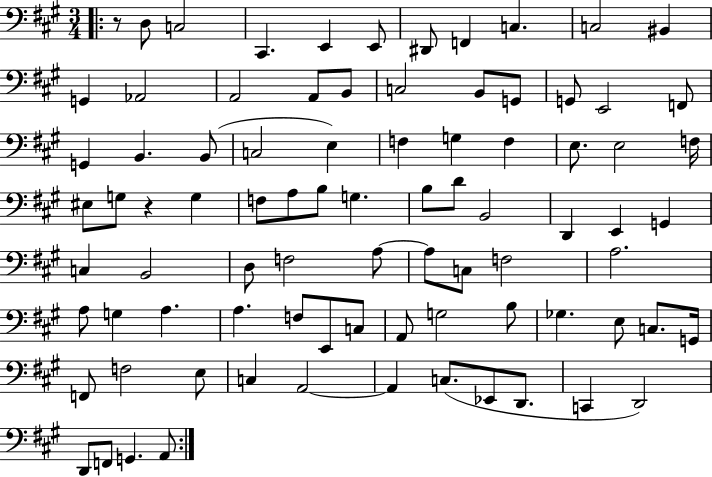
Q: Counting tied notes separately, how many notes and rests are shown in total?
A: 85